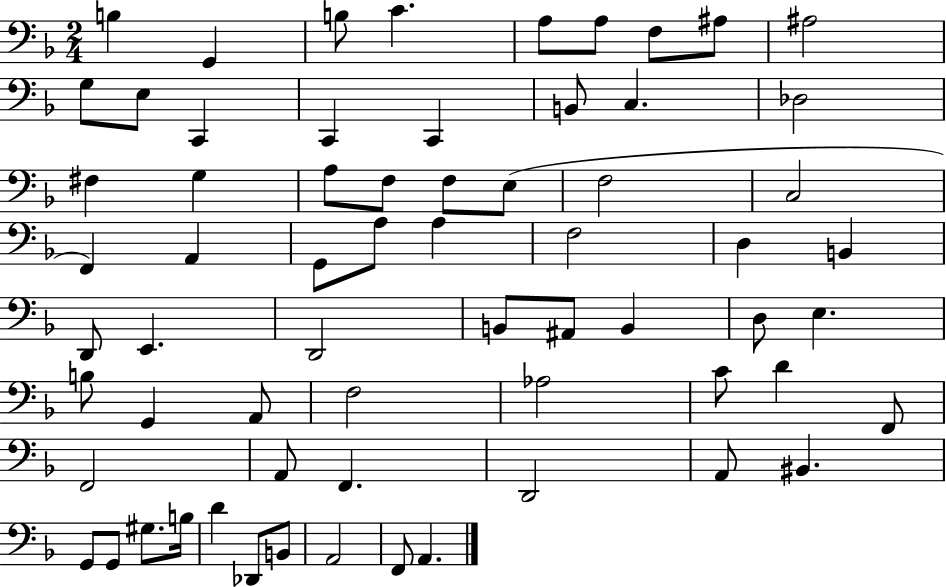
X:1
T:
M:2/4
L:1/8
K:F clef=bass
=B,2 G,,2 | =B, C3 | A, A, F, ^A, | ^A,4 |
G, E, C,,2 | C,,2 C,,2 | =B,, C,3 | _D,4 |
^F,2 G,2 | A, F, F, (E, | F,4 | C,4 |
F,,2) A,,2 | G,, A, A,2 | F,4 | D,2 =B,,2 |
D,, E,,3 | D,,4 | =B,, ^A,, =B,,2 | D, E,3 |
=B, G,,2 A,, | F,4 | _A,4 | C D2 F,, |
F,,4 | A,, F,,3 | D,,4 | A,, ^B,,3 |
G,, G,, ^G,3/2 =B,/2 | D2 _D,, =B,, | A,,4 | F,, A,,3 |]